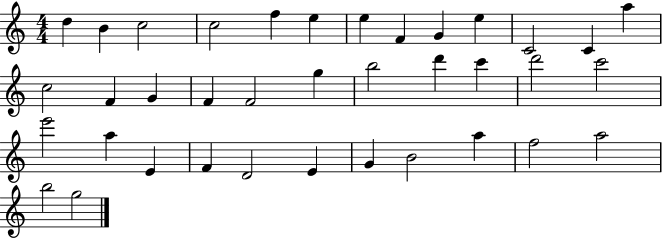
{
  \clef treble
  \numericTimeSignature
  \time 4/4
  \key c \major
  d''4 b'4 c''2 | c''2 f''4 e''4 | e''4 f'4 g'4 e''4 | c'2 c'4 a''4 | \break c''2 f'4 g'4 | f'4 f'2 g''4 | b''2 d'''4 c'''4 | d'''2 c'''2 | \break e'''2 a''4 e'4 | f'4 d'2 e'4 | g'4 b'2 a''4 | f''2 a''2 | \break b''2 g''2 | \bar "|."
}